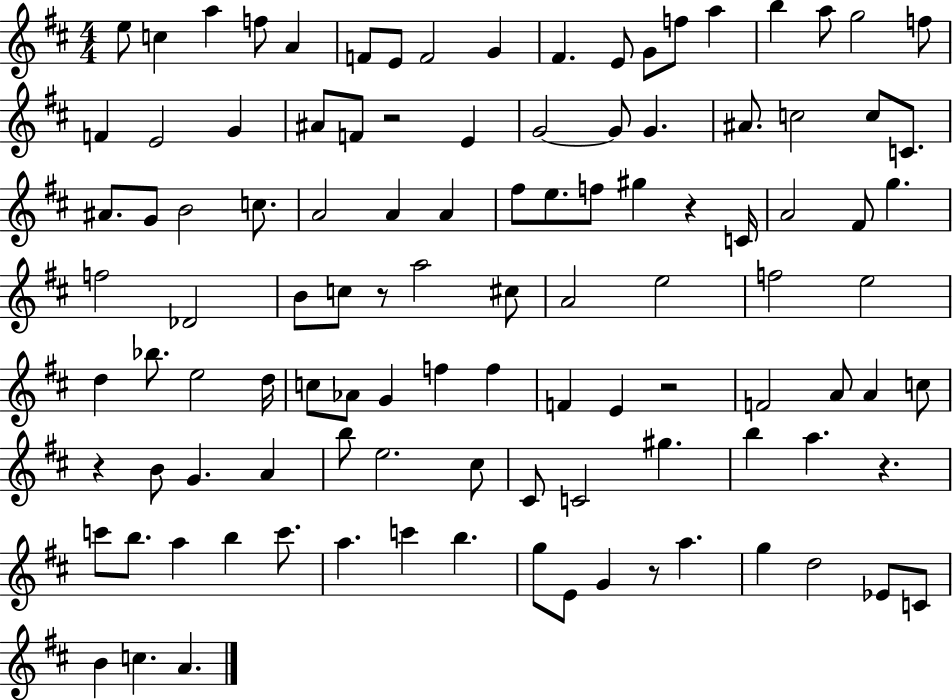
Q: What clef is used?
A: treble